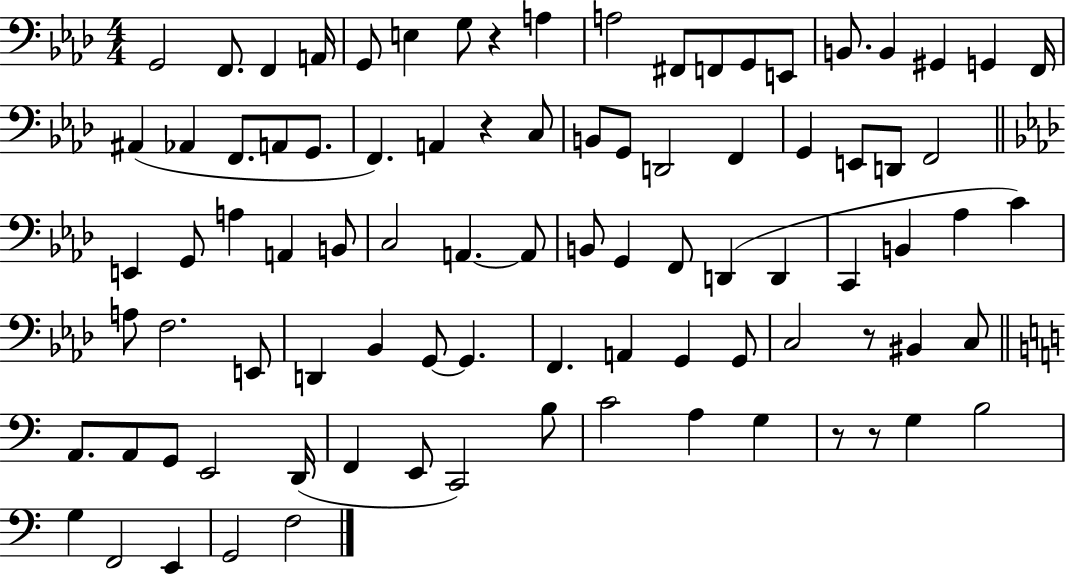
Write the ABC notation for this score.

X:1
T:
M:4/4
L:1/8
K:Ab clef=bass
G,,4 F,,3/2 F,,2 =A,,/2 | G,, =E,2 G, z2 =A,2 | =A,4 ^F,, =F,, G,, =E,, | =B,,3/2 =B,,2 ^G,,2 =G,,2 F,,/2 |
(^A,,2 _A,,2 F,,3/2 =A,, G,,3/2 | F,,3) =A,,2 z2 C, | =B,, G,, =D,,4 F,,2 | G,,2 =E,, =D,, F,,4 ||
K:Ab clef=bass
=E,,2 G,, =A,2 =A,,2 =B,, | C,4 =A,,3- =A,, | =B,, G,,2 F,, (=D,,2 =D,,2 | C,,2 =B,,2 A,2 C2) |
=A, F,6 =E,, | =D,,2 B,,2 G,,- G,,3 | F,,3 =A,,2 G,,2 G,, | C,4 z ^B,,2 C, ||
K:C clef=bass
A,,3/2 A,, G,, E,,4 (D,,/2 | F,,2 E,, C,,4) B, | C4 A,2 G,2 | z z G,2 B,4 |
G,2 F,,4 E,,2 | G,,4 F,4 |]